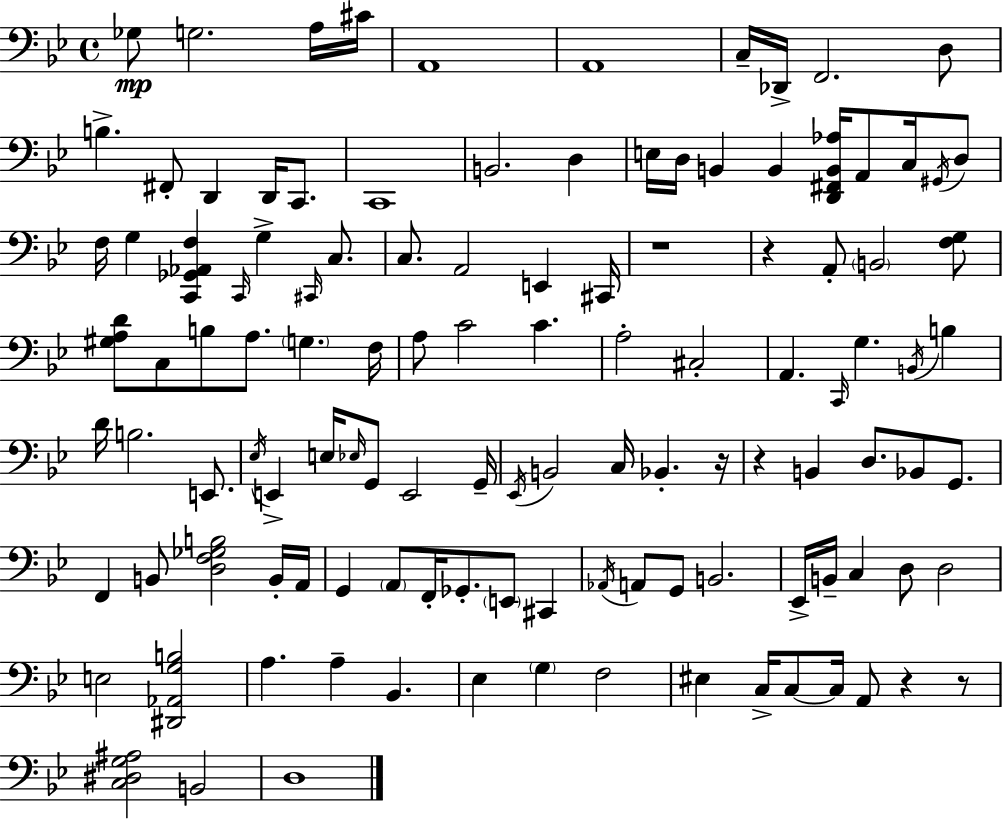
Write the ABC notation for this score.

X:1
T:
M:C
L:1/8
K:Gm clef=bass
!mp!_G, =G,6 A,/2 ^C/2 | A,,8 | A,,8 | !tenuto!C,/2 !accent!_D,,/2 F,,6 =D, |
!accent!=B,3 .^F,, D,,2 D,,/2 C,,3/2 | C,,8 | =B,,6 D,2 | =E,/2 D,/2 =B,,2 =B,,2 [D,,^F,,=B,,_A,]/2 =A,, C,/2 {/^G,,/2} D, |
F,/2 G,2 [C,,_G,,_A,,F,]2 {C,,/2} !accent!=G,2 {^C,,/2} =C,3/2 | C,3/2 A,,4 =E,,2 ^C,,/2 | z8 | z2 .A,, =B,,4 [F,G,] |
[^G,A,D] C, =B, A,3/2 =G,3 F,/2 | A, C4 C3 | .A,4 .^C,4 | A,,3 {C,,/2} G,3 {/=B,,/2} =B,2 |
D/2 =B,6 =E,,3/2 | {/E,/2} !accent!=E,,2 =E,/2 {_E,/2} G,, =E,,4 !tenuto!G,,/2 | {/E,,/2} =B,,4 C,/2 ._B,,3 z/2 | z2 =B,,2 D,3/2 _B,, G,,3/2 |
F,,2 =B,, [D,F,_G,=B,]4 .=B,,/2 A,,/2 | G,,2 A,, .F,,/2 ._G,,3/2 =E,, ^C,,2 | {/_A,,/2} =A,, G,, =B,,6 | !accent!E,,/2 !tenuto!=B,,/2 C,2 D, D,4 |
=E,4 [^D,,_A,,G,=B,]4 | A,3 !tenuto!A,2 B,,3 | E,2 G,2 F,4 | ^E,2 !accent!C,/2 C,- C,/2 A,, z2 z |
[C,^D,G,^A,]4 =B,,4 | D,8 |]